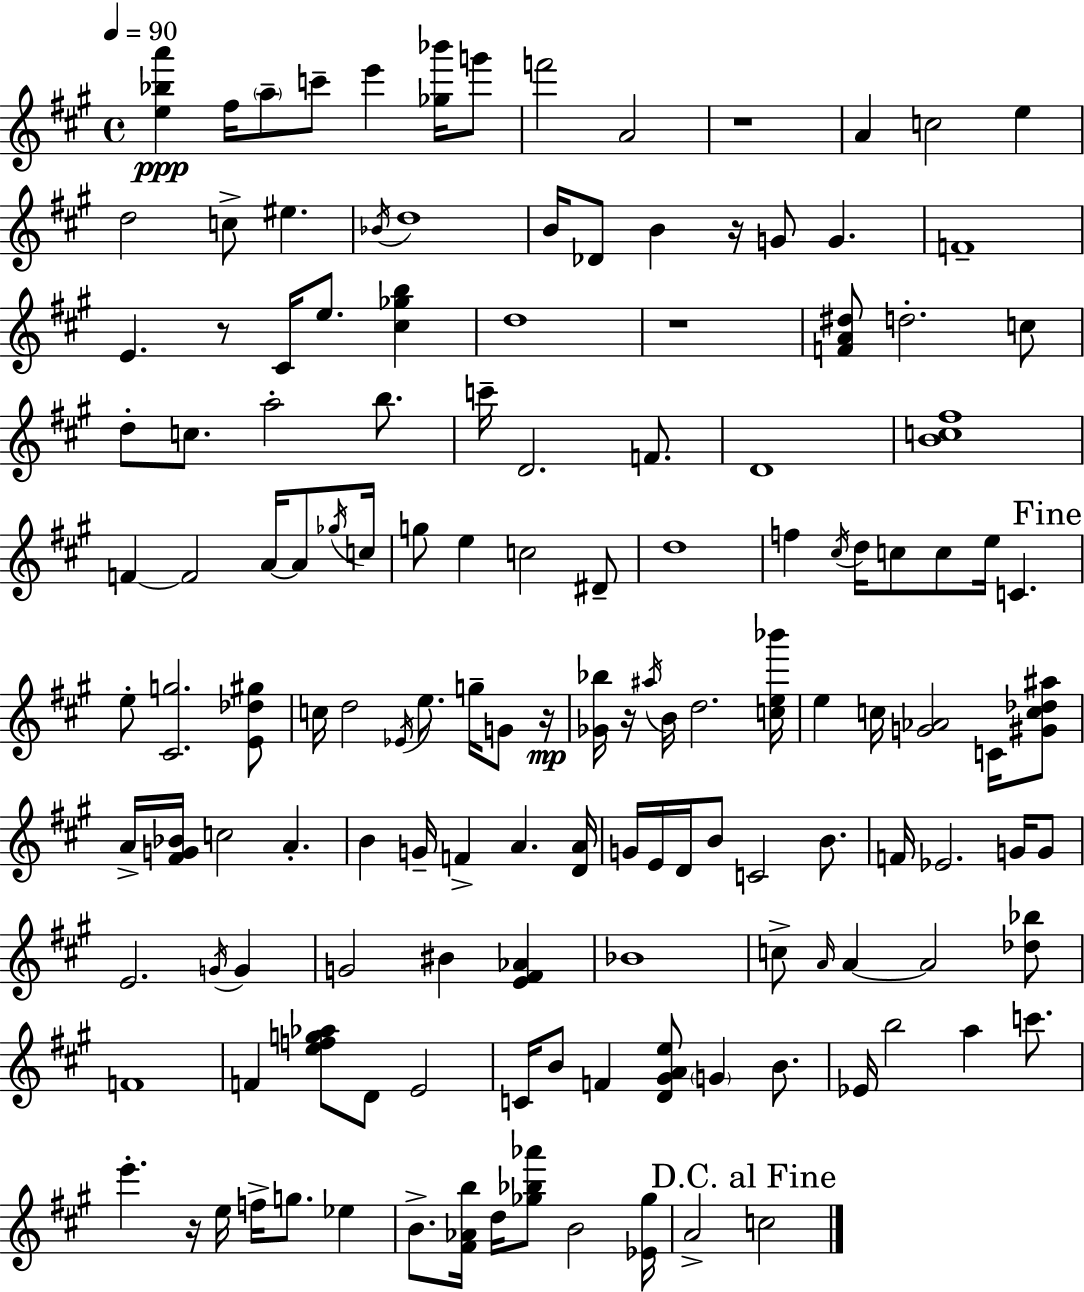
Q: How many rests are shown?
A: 7